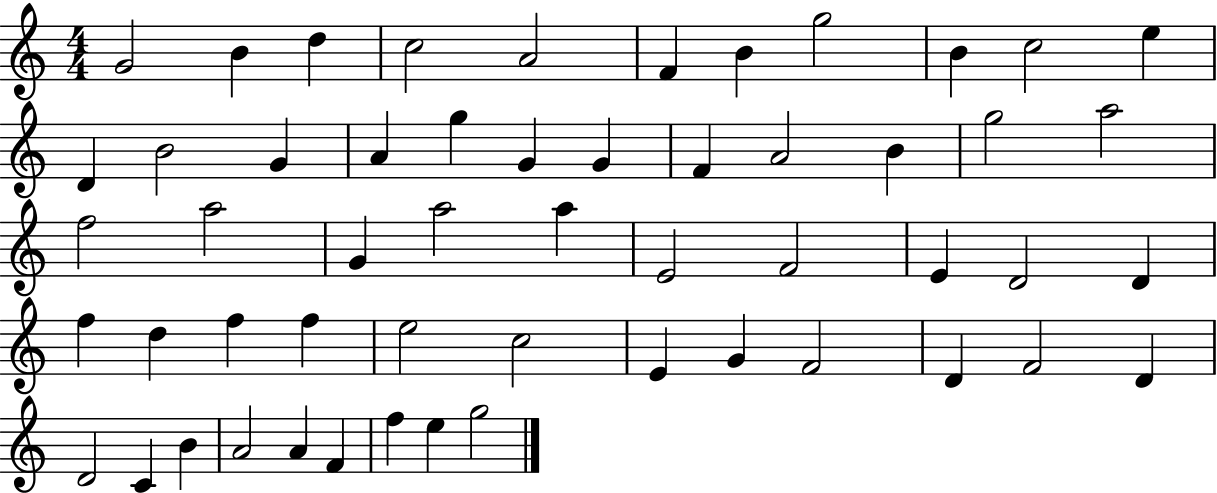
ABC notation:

X:1
T:
M:4/4
L:1/8
K:C
G4 B2 d2 | c4 A4 | F2 B2 g4 | B2 c4 e2 |
D2 B4 G2 | A2 g2 G2 G2 | F2 A4 B2 | g4 a4 |
f4 a4 | G2 a4 a2 | E4 F4 | E2 D4 D2 |
f2 d2 f2 f2 | e4 c4 | E2 G2 F4 | D2 F4 D2 |
D4 C2 B2 | A4 A2 F2 | f2 e2 g4 |]